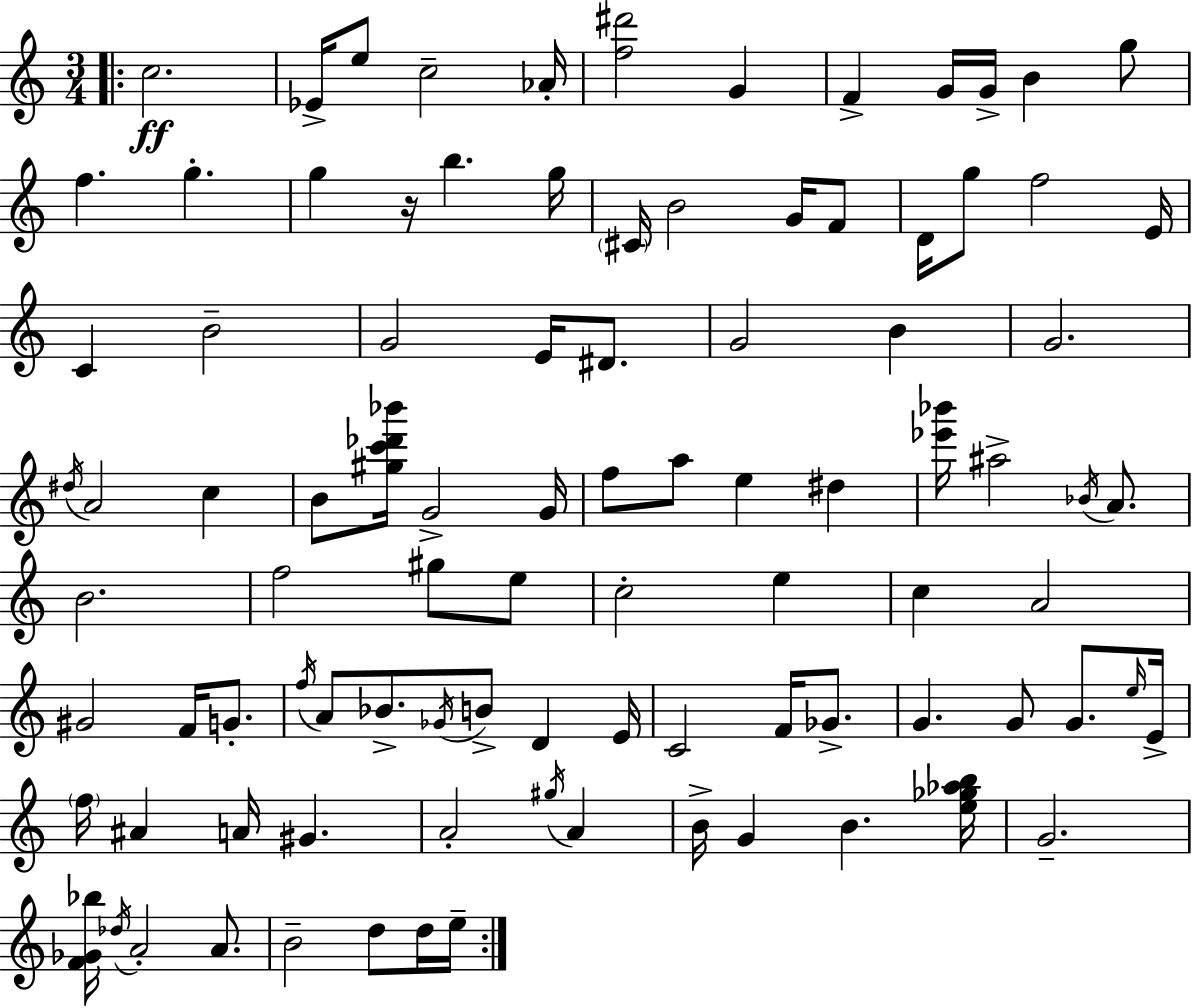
C5/h. Eb4/s E5/e C5/h Ab4/s [F5,D#6]/h G4/q F4/q G4/s G4/s B4/q G5/e F5/q. G5/q. G5/q R/s B5/q. G5/s C#4/s B4/h G4/s F4/e D4/s G5/e F5/h E4/s C4/q B4/h G4/h E4/s D#4/e. G4/h B4/q G4/h. {D#5/s} A4/h C5/q B4/e [G#5,C6,Db6,Bb6]/s G4/h G4/s F5/e A5/e E5/q D#5/q [Eb6,Bb6]/s A#5/h {Bb4/s} A4/e. B4/h. F5/h G#5/e E5/e C5/h E5/q C5/q A4/h G#4/h F4/s G4/e. {F5/s} A4/e Bb4/e. {Gb4/s} B4/e D4/q E4/s C4/h F4/s Gb4/e. G4/q. G4/e G4/e. {E5/s} E4/s F5/s A#4/q A4/s G#4/q. A4/h {G#5/s} A4/q B4/s G4/q B4/q. [E5,Gb5,Ab5,B5]/s G4/h. [F4,Gb4,Bb5]/s {Db5/s} A4/h A4/e. B4/h D5/e D5/s E5/s